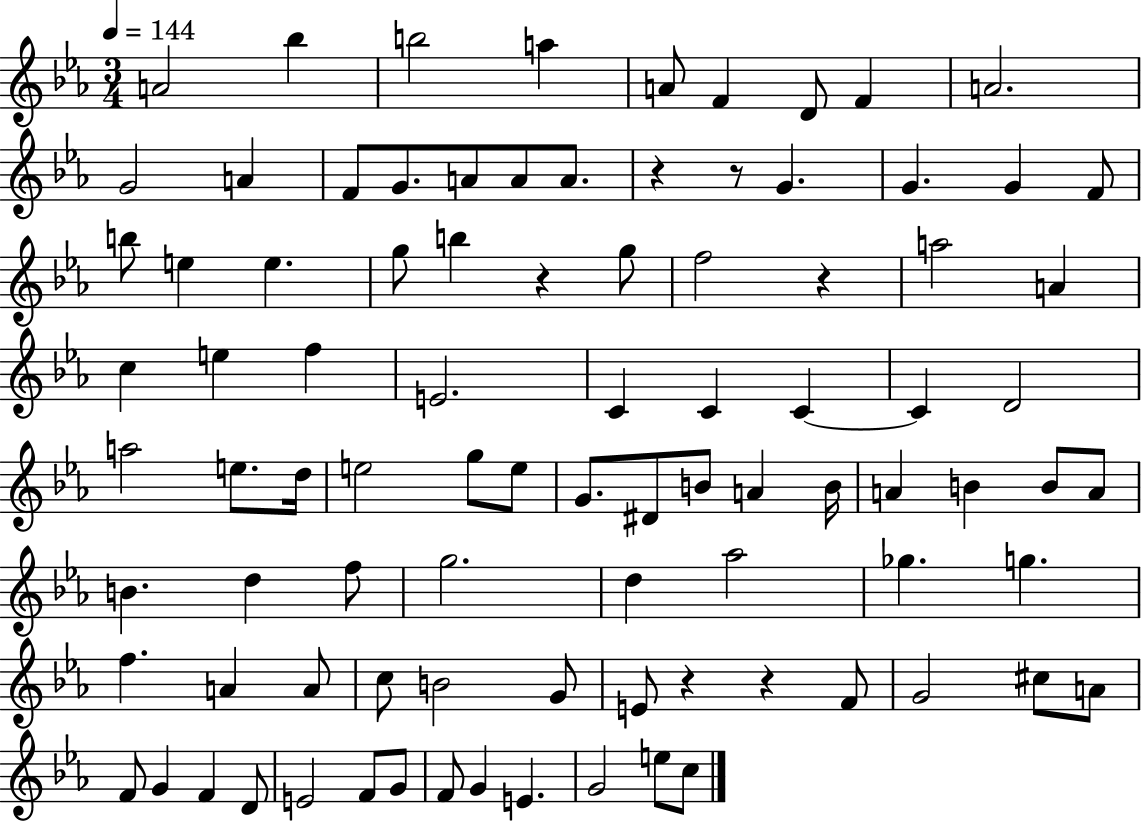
{
  \clef treble
  \numericTimeSignature
  \time 3/4
  \key ees \major
  \tempo 4 = 144
  a'2 bes''4 | b''2 a''4 | a'8 f'4 d'8 f'4 | a'2. | \break g'2 a'4 | f'8 g'8. a'8 a'8 a'8. | r4 r8 g'4. | g'4. g'4 f'8 | \break b''8 e''4 e''4. | g''8 b''4 r4 g''8 | f''2 r4 | a''2 a'4 | \break c''4 e''4 f''4 | e'2. | c'4 c'4 c'4~ | c'4 d'2 | \break a''2 e''8. d''16 | e''2 g''8 e''8 | g'8. dis'8 b'8 a'4 b'16 | a'4 b'4 b'8 a'8 | \break b'4. d''4 f''8 | g''2. | d''4 aes''2 | ges''4. g''4. | \break f''4. a'4 a'8 | c''8 b'2 g'8 | e'8 r4 r4 f'8 | g'2 cis''8 a'8 | \break f'8 g'4 f'4 d'8 | e'2 f'8 g'8 | f'8 g'4 e'4. | g'2 e''8 c''8 | \break \bar "|."
}